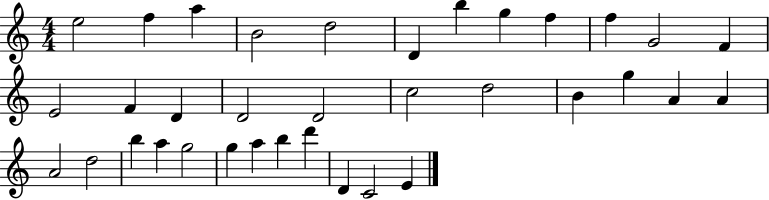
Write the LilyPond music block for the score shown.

{
  \clef treble
  \numericTimeSignature
  \time 4/4
  \key c \major
  e''2 f''4 a''4 | b'2 d''2 | d'4 b''4 g''4 f''4 | f''4 g'2 f'4 | \break e'2 f'4 d'4 | d'2 d'2 | c''2 d''2 | b'4 g''4 a'4 a'4 | \break a'2 d''2 | b''4 a''4 g''2 | g''4 a''4 b''4 d'''4 | d'4 c'2 e'4 | \break \bar "|."
}